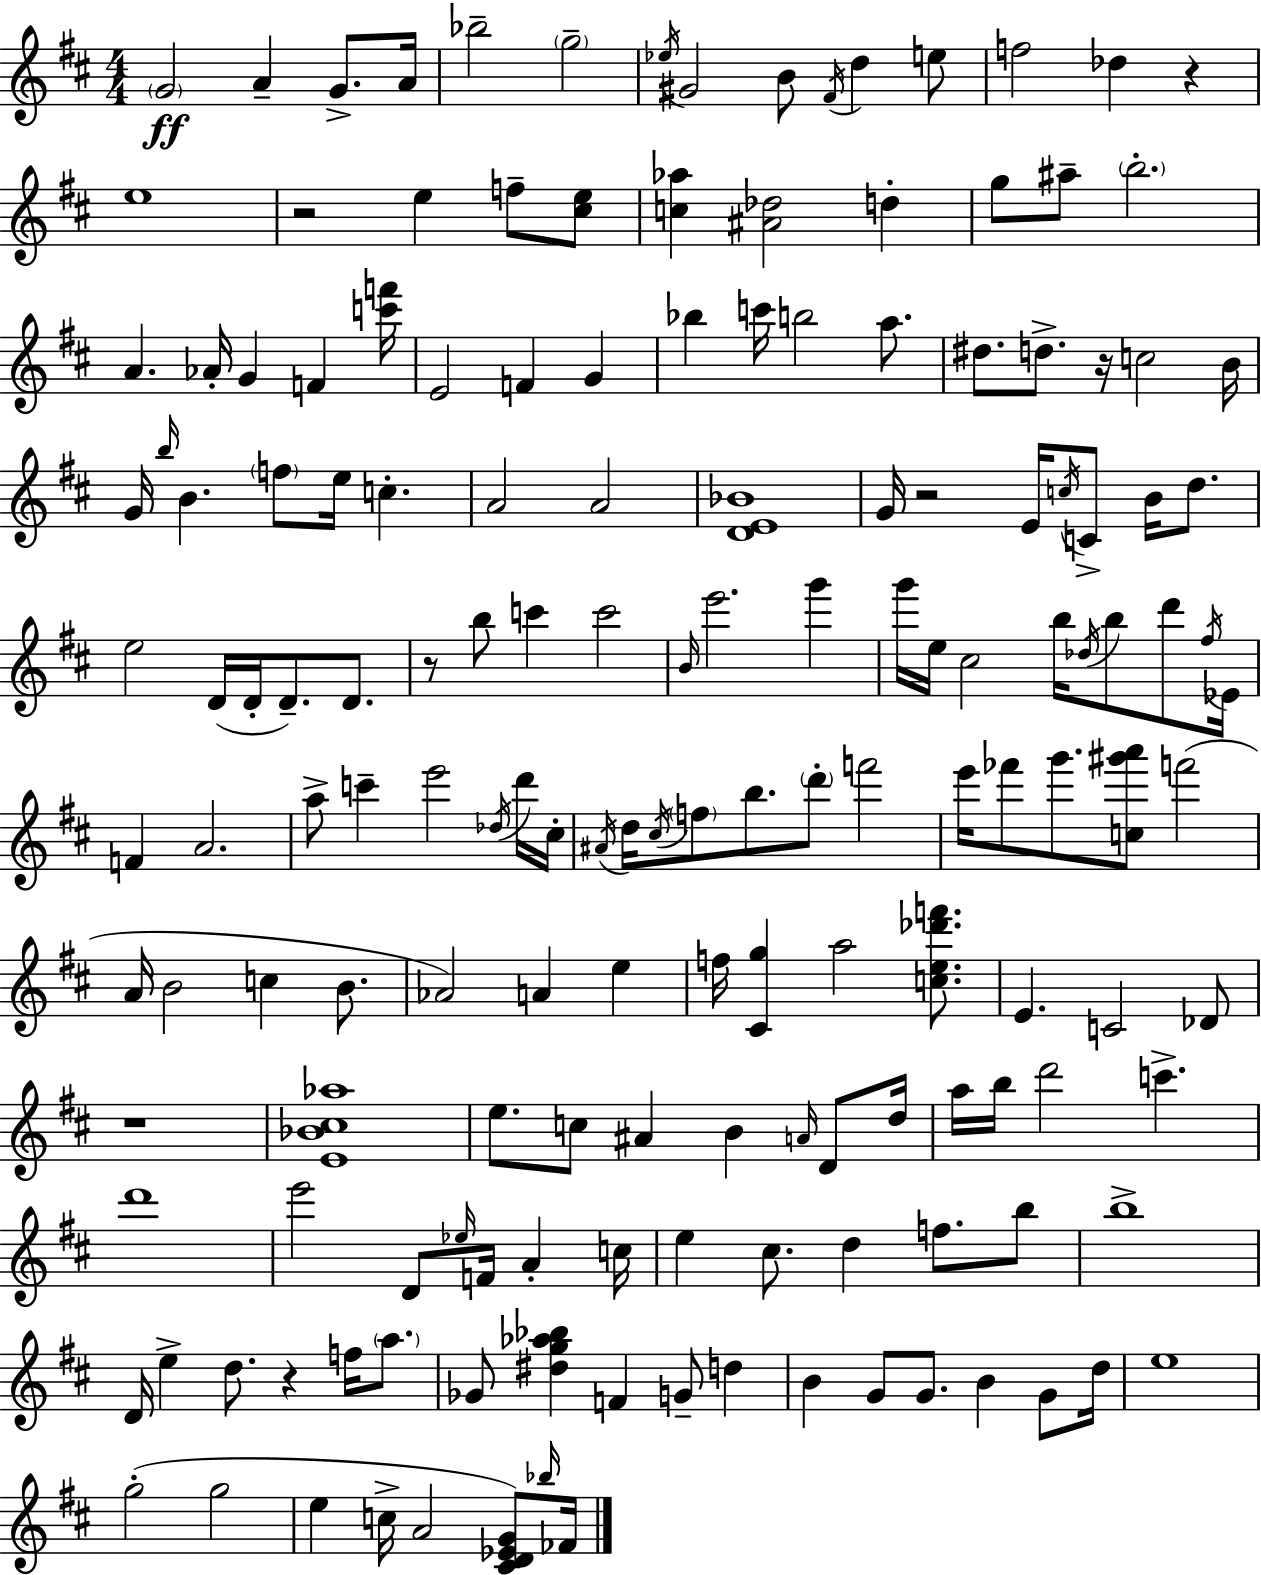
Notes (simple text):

G4/h A4/q G4/e. A4/s Bb5/h G5/h {Eb5/s} G#4/h B4/e {F#4/s} D5/q E5/e F5/h Db5/q R/q E5/w R/h E5/q F5/e [C#5,E5]/e [C5,Ab5]/q [A#4,Db5]/h D5/q G5/e A#5/e B5/h. A4/q. Ab4/s G4/q F4/q [C6,F6]/s E4/h F4/q G4/q Bb5/q C6/s B5/h A5/e. D#5/e. D5/e. R/s C5/h B4/s G4/s {B5/s} B4/q. F5/e E5/s C5/q. A4/h A4/h [D4,E4,Bb4]/w G4/s R/h E4/s {C5/s} C4/e B4/s D5/e. E5/h D4/s D4/s D4/e. D4/e. R/e B5/e C6/q C6/h {B4/s} E6/h. G6/q G6/s E5/s C#5/h B5/s {Db5/s} B5/e D6/e {F#5/s} Eb4/s F4/q A4/h. A5/e C6/q E6/h {Db5/s} D6/s C#5/s {A#4/s} D5/s {C#5/s} F5/e B5/e. D6/e F6/h E6/s Fb6/e G6/e. [C5,G#6,A6]/e F6/h A4/s B4/h C5/q B4/e. Ab4/h A4/q E5/q F5/s [C#4,G5]/q A5/h [C5,E5,Db6,F6]/e. E4/q. C4/h Db4/e R/w [E4,Bb4,C#5,Ab5]/w E5/e. C5/e A#4/q B4/q {A4/s} D4/e D5/s A5/s B5/s D6/h C6/q. D6/w E6/h D4/e {Eb5/s} F4/s A4/q C5/s E5/q C#5/e. D5/q F5/e. B5/e B5/w D4/s E5/q D5/e. R/q F5/s A5/e. Gb4/e [D#5,G5,Ab5,Bb5]/q F4/q G4/e D5/q B4/q G4/e G4/e. B4/q G4/e D5/s E5/w G5/h G5/h E5/q C5/s A4/h [C#4,D4,Eb4,G4]/e {Bb5/s} Fb4/s